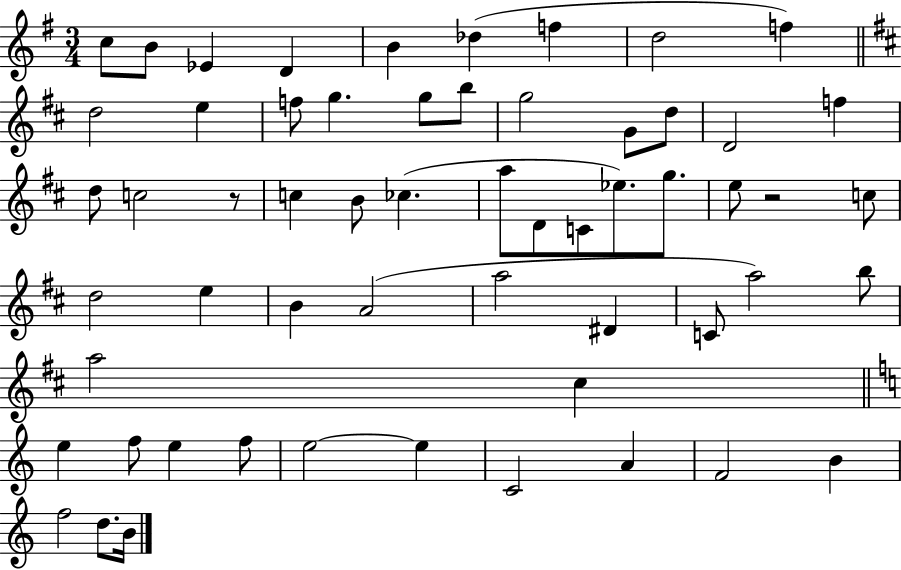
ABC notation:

X:1
T:
M:3/4
L:1/8
K:G
c B _E2 D2 | B2 (_d2 =f2 | d4 =f2) ||
K:D
d4 e2 | =f g3 g b | g4 G d | D4 =f2 |
d =c4 z | =c2 B (_c3 | a D =C _e3/2) g3/2 | e z4 =c |
d4 e2 | B2 (A4 | a4 ^D2 | =C a4) b |
a4 c2 ||
K:C
e2 f e2 f | e4- e2 | C4 A2 | F4 B2 |
f4 d3/2 B/2 |]